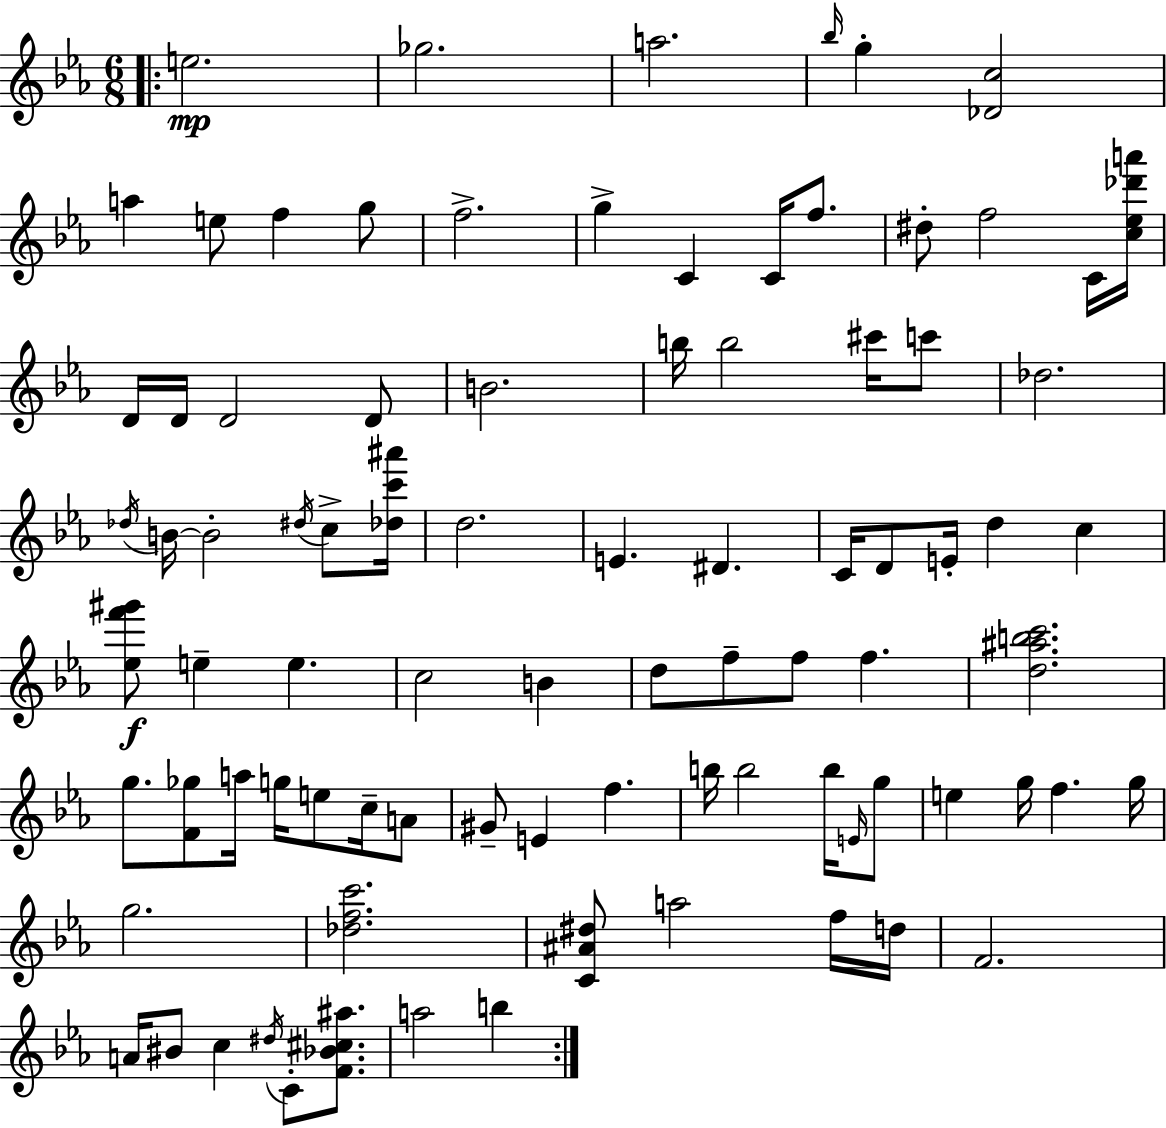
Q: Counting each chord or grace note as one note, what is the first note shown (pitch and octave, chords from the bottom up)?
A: E5